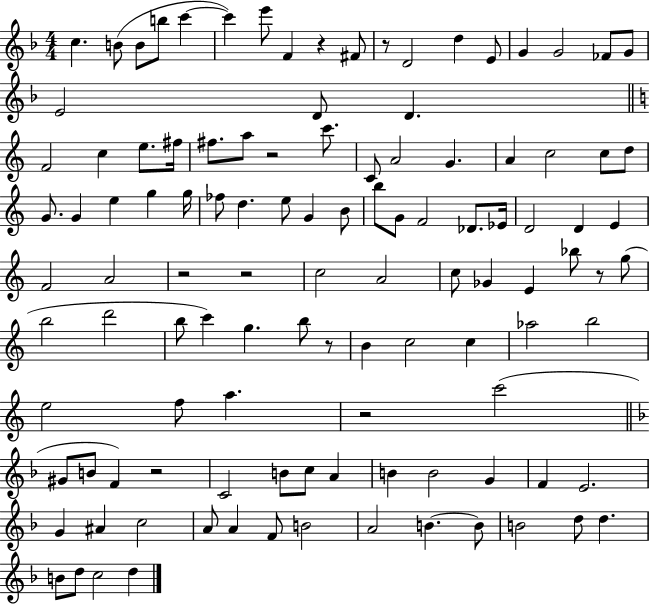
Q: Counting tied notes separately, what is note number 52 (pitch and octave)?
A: F4